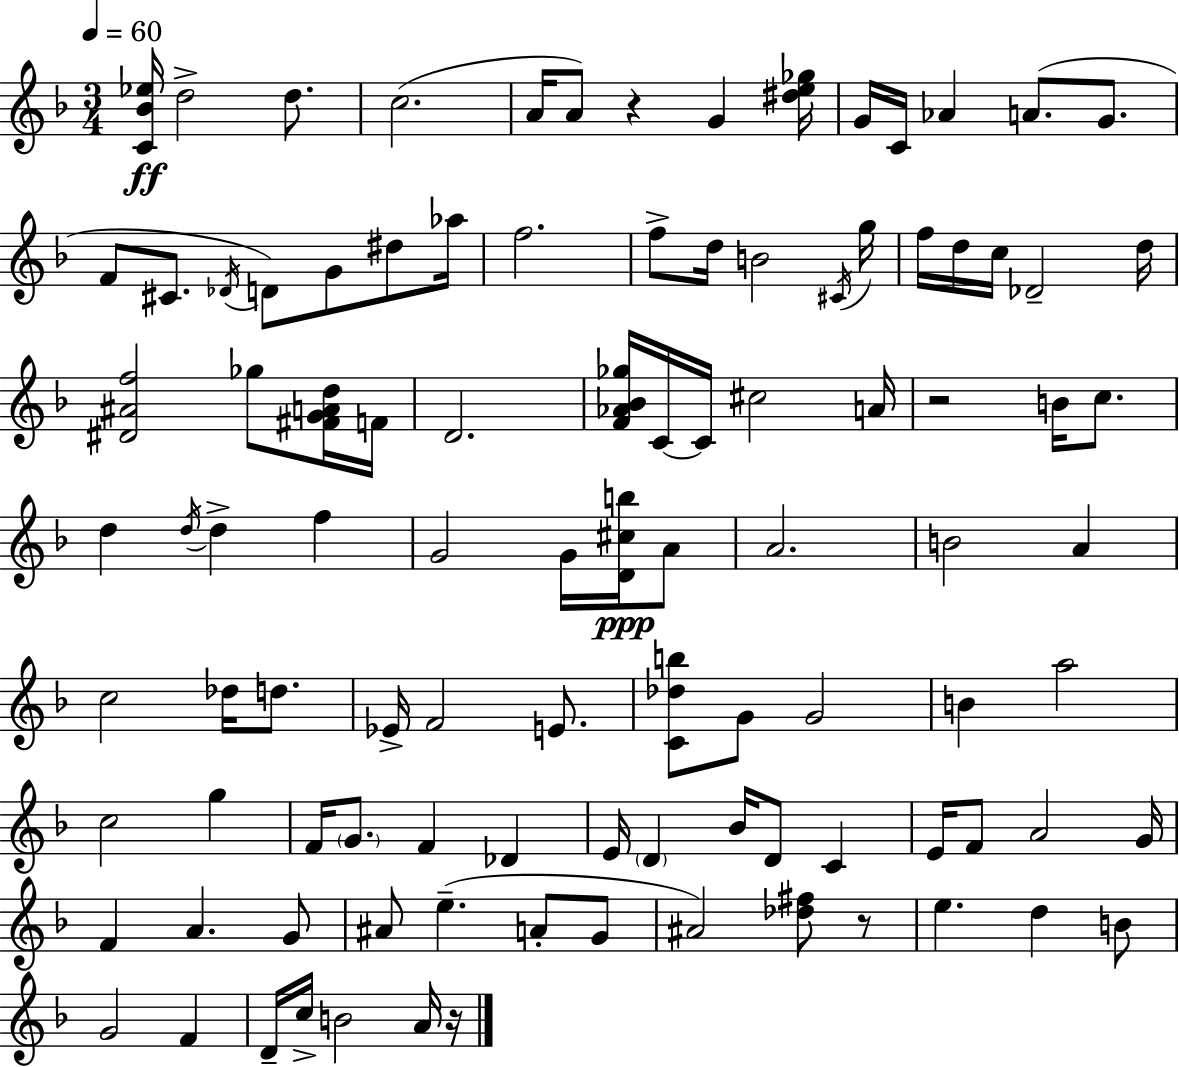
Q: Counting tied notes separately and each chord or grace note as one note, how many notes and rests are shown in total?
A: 102